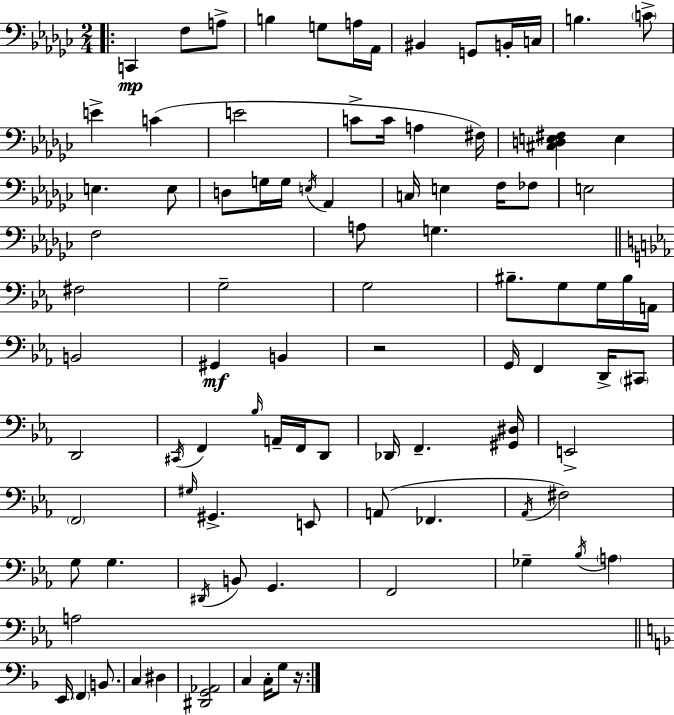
X:1
T:
M:2/4
L:1/8
K:Ebm clef=bass
|: !mp!=C,,2 F, !accent!=A, | =B,2 =G, =A,/2 _A,,/2 | ^B,,2 =G,, .=B,,/2 =C,/2 | =B,3 !accent!=C |
!accent!=E2 (=C2 | =E4 | !accent!=C =C/2 =A,2 ^F,/2) | [^C,=D,=E,^F,]2 =E,2 |
=E,3 =E, | =D, =G,/2 =G,/2 {/=E,/2} A,,2 | =C,/2 =E,2 F,/2 _F, | =E,4 |
F,4 | =A, =G,3 ||
K:Cm clef=bass
^F,4 | !tenuto!G,4 | G,4 | !tenuto!^B,3/2 G, G,/2 ^B,/2 =A,,/2 |
=B,,4 | !mf!^G,,2 =B,,2 | z4 | G,,/2 F,,2 !accent!D,,/2 ^C,, |
D,,4 | {/^C,,/2} F,,2 {B,/2} !tenuto!=A,,/2 F,,/2 D,, | _D,,/2 !tenuto!F,,3 [^G,,^D,]/2 | !accent!=E,,4 |
F,,4 | {^G,/2} !accent!^G,,3 =E,, | (=A,, _F,,3 | {/A,,/2} ^F,4) |
G, G,3 | {/^D,,/2} =B,, G,,3 | F,,4 | !tenuto!_G,2 {/B,/2} =A,2 |
=A,4 ||
K:F clef=bass
E,,/2 F,,2 =B,,3/2 | C,2 ^D,2 | [^D,,G,,_A,,]4 | C,2 .C,/2 G, z/2 :|